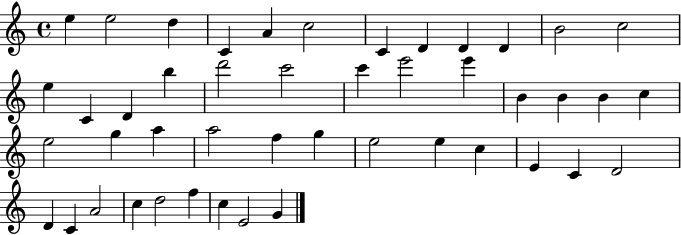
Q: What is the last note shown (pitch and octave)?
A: G4